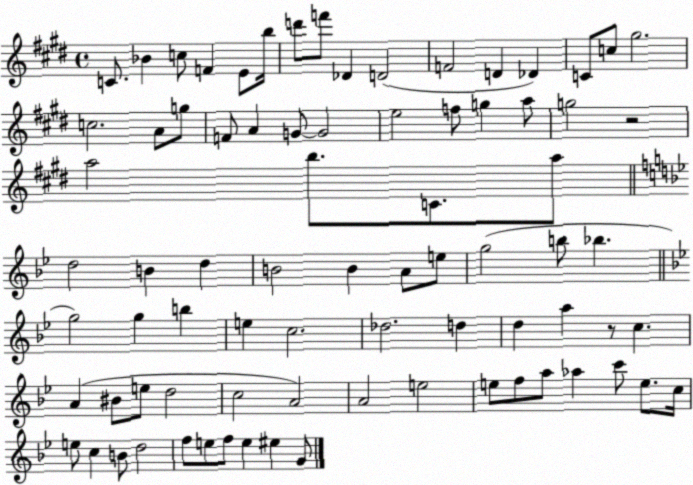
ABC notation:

X:1
T:
M:C
L:1/8
K:E
=C3/2 _B2 =c =F2 E =b/2 | =d' =f' _D2 (=D4 | =F4 =D2 _D2) | =C =c g6 |
=c6 A =g | =F A2 =G- =G4 | e4 =f =g2 a | =g4 z4 |
a4 b3/2 =C3/2 a ||
K:Bb
d4 =B2 d2 | =B4 =B2 A =e | (g4 =b _b3 ||
K:Gm
g4) g2 =b2 | =e2 c6 | _d6 =d2 | d2 a2 z c3 |
(A2 ^B =e d4 | c4 A4) | A4 =e4 | =e f a _a2 c' =e3/2 c/2 |
=e c2 =B d4 | f =e f =e2 ^e2 G |]